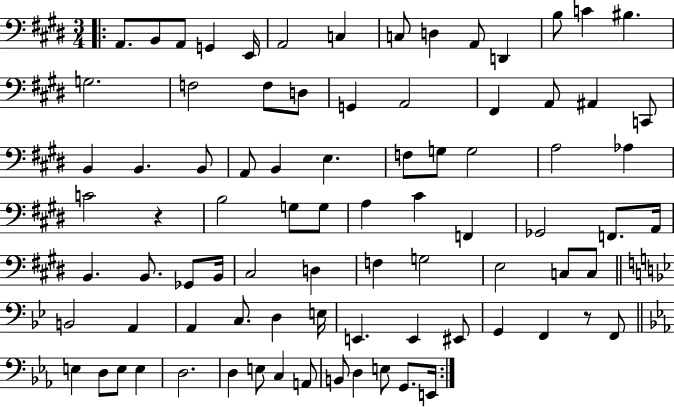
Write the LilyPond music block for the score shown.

{
  \clef bass
  \numericTimeSignature
  \time 3/4
  \key e \major
  \repeat volta 2 { \bar ".|:" a,8. b,8 a,8 g,4 e,16 | a,2 c4 | c8 d4 a,8 d,4 | b8 c'4 bis4. | \break g2. | f2 f8 d8 | g,4 a,2 | fis,4 a,8 ais,4 c,8 | \break b,4 b,4. b,8 | a,8 b,4 e4. | f8 g8 g2 | a2 aes4 | \break c'2 r4 | b2 g8 g8 | a4 cis'4 f,4 | ges,2 f,8. a,16 | \break b,4. b,8. ges,8 b,16 | cis2 d4 | f4 g2 | e2 c8 c8 | \break \bar "||" \break \key bes \major b,2 a,4 | a,4 c8. d4 e16 | e,4. e,4 eis,8 | g,4 f,4 r8 f,8 | \break \bar "||" \break \key ees \major e4 d8 e8 e4 | d2. | d4 e8 c4 a,8 | b,8 d4 e8 g,8. e,16 | \break }
}